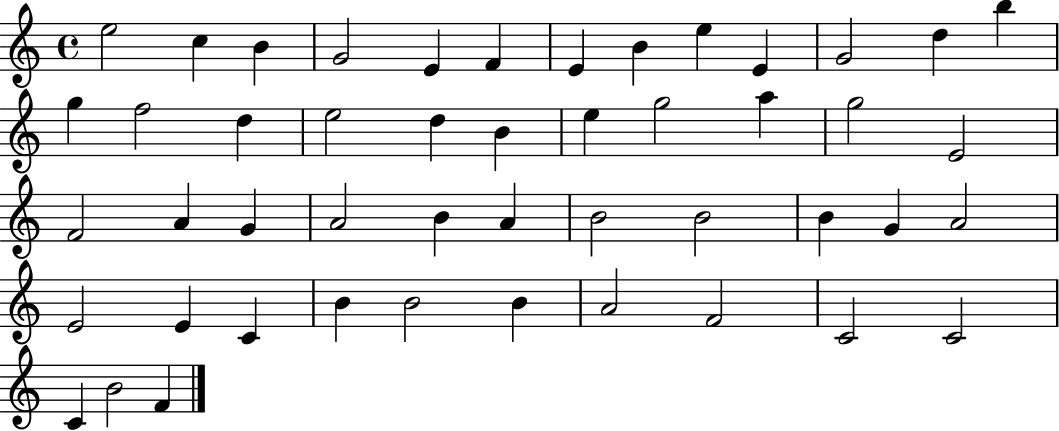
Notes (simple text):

E5/h C5/q B4/q G4/h E4/q F4/q E4/q B4/q E5/q E4/q G4/h D5/q B5/q G5/q F5/h D5/q E5/h D5/q B4/q E5/q G5/h A5/q G5/h E4/h F4/h A4/q G4/q A4/h B4/q A4/q B4/h B4/h B4/q G4/q A4/h E4/h E4/q C4/q B4/q B4/h B4/q A4/h F4/h C4/h C4/h C4/q B4/h F4/q